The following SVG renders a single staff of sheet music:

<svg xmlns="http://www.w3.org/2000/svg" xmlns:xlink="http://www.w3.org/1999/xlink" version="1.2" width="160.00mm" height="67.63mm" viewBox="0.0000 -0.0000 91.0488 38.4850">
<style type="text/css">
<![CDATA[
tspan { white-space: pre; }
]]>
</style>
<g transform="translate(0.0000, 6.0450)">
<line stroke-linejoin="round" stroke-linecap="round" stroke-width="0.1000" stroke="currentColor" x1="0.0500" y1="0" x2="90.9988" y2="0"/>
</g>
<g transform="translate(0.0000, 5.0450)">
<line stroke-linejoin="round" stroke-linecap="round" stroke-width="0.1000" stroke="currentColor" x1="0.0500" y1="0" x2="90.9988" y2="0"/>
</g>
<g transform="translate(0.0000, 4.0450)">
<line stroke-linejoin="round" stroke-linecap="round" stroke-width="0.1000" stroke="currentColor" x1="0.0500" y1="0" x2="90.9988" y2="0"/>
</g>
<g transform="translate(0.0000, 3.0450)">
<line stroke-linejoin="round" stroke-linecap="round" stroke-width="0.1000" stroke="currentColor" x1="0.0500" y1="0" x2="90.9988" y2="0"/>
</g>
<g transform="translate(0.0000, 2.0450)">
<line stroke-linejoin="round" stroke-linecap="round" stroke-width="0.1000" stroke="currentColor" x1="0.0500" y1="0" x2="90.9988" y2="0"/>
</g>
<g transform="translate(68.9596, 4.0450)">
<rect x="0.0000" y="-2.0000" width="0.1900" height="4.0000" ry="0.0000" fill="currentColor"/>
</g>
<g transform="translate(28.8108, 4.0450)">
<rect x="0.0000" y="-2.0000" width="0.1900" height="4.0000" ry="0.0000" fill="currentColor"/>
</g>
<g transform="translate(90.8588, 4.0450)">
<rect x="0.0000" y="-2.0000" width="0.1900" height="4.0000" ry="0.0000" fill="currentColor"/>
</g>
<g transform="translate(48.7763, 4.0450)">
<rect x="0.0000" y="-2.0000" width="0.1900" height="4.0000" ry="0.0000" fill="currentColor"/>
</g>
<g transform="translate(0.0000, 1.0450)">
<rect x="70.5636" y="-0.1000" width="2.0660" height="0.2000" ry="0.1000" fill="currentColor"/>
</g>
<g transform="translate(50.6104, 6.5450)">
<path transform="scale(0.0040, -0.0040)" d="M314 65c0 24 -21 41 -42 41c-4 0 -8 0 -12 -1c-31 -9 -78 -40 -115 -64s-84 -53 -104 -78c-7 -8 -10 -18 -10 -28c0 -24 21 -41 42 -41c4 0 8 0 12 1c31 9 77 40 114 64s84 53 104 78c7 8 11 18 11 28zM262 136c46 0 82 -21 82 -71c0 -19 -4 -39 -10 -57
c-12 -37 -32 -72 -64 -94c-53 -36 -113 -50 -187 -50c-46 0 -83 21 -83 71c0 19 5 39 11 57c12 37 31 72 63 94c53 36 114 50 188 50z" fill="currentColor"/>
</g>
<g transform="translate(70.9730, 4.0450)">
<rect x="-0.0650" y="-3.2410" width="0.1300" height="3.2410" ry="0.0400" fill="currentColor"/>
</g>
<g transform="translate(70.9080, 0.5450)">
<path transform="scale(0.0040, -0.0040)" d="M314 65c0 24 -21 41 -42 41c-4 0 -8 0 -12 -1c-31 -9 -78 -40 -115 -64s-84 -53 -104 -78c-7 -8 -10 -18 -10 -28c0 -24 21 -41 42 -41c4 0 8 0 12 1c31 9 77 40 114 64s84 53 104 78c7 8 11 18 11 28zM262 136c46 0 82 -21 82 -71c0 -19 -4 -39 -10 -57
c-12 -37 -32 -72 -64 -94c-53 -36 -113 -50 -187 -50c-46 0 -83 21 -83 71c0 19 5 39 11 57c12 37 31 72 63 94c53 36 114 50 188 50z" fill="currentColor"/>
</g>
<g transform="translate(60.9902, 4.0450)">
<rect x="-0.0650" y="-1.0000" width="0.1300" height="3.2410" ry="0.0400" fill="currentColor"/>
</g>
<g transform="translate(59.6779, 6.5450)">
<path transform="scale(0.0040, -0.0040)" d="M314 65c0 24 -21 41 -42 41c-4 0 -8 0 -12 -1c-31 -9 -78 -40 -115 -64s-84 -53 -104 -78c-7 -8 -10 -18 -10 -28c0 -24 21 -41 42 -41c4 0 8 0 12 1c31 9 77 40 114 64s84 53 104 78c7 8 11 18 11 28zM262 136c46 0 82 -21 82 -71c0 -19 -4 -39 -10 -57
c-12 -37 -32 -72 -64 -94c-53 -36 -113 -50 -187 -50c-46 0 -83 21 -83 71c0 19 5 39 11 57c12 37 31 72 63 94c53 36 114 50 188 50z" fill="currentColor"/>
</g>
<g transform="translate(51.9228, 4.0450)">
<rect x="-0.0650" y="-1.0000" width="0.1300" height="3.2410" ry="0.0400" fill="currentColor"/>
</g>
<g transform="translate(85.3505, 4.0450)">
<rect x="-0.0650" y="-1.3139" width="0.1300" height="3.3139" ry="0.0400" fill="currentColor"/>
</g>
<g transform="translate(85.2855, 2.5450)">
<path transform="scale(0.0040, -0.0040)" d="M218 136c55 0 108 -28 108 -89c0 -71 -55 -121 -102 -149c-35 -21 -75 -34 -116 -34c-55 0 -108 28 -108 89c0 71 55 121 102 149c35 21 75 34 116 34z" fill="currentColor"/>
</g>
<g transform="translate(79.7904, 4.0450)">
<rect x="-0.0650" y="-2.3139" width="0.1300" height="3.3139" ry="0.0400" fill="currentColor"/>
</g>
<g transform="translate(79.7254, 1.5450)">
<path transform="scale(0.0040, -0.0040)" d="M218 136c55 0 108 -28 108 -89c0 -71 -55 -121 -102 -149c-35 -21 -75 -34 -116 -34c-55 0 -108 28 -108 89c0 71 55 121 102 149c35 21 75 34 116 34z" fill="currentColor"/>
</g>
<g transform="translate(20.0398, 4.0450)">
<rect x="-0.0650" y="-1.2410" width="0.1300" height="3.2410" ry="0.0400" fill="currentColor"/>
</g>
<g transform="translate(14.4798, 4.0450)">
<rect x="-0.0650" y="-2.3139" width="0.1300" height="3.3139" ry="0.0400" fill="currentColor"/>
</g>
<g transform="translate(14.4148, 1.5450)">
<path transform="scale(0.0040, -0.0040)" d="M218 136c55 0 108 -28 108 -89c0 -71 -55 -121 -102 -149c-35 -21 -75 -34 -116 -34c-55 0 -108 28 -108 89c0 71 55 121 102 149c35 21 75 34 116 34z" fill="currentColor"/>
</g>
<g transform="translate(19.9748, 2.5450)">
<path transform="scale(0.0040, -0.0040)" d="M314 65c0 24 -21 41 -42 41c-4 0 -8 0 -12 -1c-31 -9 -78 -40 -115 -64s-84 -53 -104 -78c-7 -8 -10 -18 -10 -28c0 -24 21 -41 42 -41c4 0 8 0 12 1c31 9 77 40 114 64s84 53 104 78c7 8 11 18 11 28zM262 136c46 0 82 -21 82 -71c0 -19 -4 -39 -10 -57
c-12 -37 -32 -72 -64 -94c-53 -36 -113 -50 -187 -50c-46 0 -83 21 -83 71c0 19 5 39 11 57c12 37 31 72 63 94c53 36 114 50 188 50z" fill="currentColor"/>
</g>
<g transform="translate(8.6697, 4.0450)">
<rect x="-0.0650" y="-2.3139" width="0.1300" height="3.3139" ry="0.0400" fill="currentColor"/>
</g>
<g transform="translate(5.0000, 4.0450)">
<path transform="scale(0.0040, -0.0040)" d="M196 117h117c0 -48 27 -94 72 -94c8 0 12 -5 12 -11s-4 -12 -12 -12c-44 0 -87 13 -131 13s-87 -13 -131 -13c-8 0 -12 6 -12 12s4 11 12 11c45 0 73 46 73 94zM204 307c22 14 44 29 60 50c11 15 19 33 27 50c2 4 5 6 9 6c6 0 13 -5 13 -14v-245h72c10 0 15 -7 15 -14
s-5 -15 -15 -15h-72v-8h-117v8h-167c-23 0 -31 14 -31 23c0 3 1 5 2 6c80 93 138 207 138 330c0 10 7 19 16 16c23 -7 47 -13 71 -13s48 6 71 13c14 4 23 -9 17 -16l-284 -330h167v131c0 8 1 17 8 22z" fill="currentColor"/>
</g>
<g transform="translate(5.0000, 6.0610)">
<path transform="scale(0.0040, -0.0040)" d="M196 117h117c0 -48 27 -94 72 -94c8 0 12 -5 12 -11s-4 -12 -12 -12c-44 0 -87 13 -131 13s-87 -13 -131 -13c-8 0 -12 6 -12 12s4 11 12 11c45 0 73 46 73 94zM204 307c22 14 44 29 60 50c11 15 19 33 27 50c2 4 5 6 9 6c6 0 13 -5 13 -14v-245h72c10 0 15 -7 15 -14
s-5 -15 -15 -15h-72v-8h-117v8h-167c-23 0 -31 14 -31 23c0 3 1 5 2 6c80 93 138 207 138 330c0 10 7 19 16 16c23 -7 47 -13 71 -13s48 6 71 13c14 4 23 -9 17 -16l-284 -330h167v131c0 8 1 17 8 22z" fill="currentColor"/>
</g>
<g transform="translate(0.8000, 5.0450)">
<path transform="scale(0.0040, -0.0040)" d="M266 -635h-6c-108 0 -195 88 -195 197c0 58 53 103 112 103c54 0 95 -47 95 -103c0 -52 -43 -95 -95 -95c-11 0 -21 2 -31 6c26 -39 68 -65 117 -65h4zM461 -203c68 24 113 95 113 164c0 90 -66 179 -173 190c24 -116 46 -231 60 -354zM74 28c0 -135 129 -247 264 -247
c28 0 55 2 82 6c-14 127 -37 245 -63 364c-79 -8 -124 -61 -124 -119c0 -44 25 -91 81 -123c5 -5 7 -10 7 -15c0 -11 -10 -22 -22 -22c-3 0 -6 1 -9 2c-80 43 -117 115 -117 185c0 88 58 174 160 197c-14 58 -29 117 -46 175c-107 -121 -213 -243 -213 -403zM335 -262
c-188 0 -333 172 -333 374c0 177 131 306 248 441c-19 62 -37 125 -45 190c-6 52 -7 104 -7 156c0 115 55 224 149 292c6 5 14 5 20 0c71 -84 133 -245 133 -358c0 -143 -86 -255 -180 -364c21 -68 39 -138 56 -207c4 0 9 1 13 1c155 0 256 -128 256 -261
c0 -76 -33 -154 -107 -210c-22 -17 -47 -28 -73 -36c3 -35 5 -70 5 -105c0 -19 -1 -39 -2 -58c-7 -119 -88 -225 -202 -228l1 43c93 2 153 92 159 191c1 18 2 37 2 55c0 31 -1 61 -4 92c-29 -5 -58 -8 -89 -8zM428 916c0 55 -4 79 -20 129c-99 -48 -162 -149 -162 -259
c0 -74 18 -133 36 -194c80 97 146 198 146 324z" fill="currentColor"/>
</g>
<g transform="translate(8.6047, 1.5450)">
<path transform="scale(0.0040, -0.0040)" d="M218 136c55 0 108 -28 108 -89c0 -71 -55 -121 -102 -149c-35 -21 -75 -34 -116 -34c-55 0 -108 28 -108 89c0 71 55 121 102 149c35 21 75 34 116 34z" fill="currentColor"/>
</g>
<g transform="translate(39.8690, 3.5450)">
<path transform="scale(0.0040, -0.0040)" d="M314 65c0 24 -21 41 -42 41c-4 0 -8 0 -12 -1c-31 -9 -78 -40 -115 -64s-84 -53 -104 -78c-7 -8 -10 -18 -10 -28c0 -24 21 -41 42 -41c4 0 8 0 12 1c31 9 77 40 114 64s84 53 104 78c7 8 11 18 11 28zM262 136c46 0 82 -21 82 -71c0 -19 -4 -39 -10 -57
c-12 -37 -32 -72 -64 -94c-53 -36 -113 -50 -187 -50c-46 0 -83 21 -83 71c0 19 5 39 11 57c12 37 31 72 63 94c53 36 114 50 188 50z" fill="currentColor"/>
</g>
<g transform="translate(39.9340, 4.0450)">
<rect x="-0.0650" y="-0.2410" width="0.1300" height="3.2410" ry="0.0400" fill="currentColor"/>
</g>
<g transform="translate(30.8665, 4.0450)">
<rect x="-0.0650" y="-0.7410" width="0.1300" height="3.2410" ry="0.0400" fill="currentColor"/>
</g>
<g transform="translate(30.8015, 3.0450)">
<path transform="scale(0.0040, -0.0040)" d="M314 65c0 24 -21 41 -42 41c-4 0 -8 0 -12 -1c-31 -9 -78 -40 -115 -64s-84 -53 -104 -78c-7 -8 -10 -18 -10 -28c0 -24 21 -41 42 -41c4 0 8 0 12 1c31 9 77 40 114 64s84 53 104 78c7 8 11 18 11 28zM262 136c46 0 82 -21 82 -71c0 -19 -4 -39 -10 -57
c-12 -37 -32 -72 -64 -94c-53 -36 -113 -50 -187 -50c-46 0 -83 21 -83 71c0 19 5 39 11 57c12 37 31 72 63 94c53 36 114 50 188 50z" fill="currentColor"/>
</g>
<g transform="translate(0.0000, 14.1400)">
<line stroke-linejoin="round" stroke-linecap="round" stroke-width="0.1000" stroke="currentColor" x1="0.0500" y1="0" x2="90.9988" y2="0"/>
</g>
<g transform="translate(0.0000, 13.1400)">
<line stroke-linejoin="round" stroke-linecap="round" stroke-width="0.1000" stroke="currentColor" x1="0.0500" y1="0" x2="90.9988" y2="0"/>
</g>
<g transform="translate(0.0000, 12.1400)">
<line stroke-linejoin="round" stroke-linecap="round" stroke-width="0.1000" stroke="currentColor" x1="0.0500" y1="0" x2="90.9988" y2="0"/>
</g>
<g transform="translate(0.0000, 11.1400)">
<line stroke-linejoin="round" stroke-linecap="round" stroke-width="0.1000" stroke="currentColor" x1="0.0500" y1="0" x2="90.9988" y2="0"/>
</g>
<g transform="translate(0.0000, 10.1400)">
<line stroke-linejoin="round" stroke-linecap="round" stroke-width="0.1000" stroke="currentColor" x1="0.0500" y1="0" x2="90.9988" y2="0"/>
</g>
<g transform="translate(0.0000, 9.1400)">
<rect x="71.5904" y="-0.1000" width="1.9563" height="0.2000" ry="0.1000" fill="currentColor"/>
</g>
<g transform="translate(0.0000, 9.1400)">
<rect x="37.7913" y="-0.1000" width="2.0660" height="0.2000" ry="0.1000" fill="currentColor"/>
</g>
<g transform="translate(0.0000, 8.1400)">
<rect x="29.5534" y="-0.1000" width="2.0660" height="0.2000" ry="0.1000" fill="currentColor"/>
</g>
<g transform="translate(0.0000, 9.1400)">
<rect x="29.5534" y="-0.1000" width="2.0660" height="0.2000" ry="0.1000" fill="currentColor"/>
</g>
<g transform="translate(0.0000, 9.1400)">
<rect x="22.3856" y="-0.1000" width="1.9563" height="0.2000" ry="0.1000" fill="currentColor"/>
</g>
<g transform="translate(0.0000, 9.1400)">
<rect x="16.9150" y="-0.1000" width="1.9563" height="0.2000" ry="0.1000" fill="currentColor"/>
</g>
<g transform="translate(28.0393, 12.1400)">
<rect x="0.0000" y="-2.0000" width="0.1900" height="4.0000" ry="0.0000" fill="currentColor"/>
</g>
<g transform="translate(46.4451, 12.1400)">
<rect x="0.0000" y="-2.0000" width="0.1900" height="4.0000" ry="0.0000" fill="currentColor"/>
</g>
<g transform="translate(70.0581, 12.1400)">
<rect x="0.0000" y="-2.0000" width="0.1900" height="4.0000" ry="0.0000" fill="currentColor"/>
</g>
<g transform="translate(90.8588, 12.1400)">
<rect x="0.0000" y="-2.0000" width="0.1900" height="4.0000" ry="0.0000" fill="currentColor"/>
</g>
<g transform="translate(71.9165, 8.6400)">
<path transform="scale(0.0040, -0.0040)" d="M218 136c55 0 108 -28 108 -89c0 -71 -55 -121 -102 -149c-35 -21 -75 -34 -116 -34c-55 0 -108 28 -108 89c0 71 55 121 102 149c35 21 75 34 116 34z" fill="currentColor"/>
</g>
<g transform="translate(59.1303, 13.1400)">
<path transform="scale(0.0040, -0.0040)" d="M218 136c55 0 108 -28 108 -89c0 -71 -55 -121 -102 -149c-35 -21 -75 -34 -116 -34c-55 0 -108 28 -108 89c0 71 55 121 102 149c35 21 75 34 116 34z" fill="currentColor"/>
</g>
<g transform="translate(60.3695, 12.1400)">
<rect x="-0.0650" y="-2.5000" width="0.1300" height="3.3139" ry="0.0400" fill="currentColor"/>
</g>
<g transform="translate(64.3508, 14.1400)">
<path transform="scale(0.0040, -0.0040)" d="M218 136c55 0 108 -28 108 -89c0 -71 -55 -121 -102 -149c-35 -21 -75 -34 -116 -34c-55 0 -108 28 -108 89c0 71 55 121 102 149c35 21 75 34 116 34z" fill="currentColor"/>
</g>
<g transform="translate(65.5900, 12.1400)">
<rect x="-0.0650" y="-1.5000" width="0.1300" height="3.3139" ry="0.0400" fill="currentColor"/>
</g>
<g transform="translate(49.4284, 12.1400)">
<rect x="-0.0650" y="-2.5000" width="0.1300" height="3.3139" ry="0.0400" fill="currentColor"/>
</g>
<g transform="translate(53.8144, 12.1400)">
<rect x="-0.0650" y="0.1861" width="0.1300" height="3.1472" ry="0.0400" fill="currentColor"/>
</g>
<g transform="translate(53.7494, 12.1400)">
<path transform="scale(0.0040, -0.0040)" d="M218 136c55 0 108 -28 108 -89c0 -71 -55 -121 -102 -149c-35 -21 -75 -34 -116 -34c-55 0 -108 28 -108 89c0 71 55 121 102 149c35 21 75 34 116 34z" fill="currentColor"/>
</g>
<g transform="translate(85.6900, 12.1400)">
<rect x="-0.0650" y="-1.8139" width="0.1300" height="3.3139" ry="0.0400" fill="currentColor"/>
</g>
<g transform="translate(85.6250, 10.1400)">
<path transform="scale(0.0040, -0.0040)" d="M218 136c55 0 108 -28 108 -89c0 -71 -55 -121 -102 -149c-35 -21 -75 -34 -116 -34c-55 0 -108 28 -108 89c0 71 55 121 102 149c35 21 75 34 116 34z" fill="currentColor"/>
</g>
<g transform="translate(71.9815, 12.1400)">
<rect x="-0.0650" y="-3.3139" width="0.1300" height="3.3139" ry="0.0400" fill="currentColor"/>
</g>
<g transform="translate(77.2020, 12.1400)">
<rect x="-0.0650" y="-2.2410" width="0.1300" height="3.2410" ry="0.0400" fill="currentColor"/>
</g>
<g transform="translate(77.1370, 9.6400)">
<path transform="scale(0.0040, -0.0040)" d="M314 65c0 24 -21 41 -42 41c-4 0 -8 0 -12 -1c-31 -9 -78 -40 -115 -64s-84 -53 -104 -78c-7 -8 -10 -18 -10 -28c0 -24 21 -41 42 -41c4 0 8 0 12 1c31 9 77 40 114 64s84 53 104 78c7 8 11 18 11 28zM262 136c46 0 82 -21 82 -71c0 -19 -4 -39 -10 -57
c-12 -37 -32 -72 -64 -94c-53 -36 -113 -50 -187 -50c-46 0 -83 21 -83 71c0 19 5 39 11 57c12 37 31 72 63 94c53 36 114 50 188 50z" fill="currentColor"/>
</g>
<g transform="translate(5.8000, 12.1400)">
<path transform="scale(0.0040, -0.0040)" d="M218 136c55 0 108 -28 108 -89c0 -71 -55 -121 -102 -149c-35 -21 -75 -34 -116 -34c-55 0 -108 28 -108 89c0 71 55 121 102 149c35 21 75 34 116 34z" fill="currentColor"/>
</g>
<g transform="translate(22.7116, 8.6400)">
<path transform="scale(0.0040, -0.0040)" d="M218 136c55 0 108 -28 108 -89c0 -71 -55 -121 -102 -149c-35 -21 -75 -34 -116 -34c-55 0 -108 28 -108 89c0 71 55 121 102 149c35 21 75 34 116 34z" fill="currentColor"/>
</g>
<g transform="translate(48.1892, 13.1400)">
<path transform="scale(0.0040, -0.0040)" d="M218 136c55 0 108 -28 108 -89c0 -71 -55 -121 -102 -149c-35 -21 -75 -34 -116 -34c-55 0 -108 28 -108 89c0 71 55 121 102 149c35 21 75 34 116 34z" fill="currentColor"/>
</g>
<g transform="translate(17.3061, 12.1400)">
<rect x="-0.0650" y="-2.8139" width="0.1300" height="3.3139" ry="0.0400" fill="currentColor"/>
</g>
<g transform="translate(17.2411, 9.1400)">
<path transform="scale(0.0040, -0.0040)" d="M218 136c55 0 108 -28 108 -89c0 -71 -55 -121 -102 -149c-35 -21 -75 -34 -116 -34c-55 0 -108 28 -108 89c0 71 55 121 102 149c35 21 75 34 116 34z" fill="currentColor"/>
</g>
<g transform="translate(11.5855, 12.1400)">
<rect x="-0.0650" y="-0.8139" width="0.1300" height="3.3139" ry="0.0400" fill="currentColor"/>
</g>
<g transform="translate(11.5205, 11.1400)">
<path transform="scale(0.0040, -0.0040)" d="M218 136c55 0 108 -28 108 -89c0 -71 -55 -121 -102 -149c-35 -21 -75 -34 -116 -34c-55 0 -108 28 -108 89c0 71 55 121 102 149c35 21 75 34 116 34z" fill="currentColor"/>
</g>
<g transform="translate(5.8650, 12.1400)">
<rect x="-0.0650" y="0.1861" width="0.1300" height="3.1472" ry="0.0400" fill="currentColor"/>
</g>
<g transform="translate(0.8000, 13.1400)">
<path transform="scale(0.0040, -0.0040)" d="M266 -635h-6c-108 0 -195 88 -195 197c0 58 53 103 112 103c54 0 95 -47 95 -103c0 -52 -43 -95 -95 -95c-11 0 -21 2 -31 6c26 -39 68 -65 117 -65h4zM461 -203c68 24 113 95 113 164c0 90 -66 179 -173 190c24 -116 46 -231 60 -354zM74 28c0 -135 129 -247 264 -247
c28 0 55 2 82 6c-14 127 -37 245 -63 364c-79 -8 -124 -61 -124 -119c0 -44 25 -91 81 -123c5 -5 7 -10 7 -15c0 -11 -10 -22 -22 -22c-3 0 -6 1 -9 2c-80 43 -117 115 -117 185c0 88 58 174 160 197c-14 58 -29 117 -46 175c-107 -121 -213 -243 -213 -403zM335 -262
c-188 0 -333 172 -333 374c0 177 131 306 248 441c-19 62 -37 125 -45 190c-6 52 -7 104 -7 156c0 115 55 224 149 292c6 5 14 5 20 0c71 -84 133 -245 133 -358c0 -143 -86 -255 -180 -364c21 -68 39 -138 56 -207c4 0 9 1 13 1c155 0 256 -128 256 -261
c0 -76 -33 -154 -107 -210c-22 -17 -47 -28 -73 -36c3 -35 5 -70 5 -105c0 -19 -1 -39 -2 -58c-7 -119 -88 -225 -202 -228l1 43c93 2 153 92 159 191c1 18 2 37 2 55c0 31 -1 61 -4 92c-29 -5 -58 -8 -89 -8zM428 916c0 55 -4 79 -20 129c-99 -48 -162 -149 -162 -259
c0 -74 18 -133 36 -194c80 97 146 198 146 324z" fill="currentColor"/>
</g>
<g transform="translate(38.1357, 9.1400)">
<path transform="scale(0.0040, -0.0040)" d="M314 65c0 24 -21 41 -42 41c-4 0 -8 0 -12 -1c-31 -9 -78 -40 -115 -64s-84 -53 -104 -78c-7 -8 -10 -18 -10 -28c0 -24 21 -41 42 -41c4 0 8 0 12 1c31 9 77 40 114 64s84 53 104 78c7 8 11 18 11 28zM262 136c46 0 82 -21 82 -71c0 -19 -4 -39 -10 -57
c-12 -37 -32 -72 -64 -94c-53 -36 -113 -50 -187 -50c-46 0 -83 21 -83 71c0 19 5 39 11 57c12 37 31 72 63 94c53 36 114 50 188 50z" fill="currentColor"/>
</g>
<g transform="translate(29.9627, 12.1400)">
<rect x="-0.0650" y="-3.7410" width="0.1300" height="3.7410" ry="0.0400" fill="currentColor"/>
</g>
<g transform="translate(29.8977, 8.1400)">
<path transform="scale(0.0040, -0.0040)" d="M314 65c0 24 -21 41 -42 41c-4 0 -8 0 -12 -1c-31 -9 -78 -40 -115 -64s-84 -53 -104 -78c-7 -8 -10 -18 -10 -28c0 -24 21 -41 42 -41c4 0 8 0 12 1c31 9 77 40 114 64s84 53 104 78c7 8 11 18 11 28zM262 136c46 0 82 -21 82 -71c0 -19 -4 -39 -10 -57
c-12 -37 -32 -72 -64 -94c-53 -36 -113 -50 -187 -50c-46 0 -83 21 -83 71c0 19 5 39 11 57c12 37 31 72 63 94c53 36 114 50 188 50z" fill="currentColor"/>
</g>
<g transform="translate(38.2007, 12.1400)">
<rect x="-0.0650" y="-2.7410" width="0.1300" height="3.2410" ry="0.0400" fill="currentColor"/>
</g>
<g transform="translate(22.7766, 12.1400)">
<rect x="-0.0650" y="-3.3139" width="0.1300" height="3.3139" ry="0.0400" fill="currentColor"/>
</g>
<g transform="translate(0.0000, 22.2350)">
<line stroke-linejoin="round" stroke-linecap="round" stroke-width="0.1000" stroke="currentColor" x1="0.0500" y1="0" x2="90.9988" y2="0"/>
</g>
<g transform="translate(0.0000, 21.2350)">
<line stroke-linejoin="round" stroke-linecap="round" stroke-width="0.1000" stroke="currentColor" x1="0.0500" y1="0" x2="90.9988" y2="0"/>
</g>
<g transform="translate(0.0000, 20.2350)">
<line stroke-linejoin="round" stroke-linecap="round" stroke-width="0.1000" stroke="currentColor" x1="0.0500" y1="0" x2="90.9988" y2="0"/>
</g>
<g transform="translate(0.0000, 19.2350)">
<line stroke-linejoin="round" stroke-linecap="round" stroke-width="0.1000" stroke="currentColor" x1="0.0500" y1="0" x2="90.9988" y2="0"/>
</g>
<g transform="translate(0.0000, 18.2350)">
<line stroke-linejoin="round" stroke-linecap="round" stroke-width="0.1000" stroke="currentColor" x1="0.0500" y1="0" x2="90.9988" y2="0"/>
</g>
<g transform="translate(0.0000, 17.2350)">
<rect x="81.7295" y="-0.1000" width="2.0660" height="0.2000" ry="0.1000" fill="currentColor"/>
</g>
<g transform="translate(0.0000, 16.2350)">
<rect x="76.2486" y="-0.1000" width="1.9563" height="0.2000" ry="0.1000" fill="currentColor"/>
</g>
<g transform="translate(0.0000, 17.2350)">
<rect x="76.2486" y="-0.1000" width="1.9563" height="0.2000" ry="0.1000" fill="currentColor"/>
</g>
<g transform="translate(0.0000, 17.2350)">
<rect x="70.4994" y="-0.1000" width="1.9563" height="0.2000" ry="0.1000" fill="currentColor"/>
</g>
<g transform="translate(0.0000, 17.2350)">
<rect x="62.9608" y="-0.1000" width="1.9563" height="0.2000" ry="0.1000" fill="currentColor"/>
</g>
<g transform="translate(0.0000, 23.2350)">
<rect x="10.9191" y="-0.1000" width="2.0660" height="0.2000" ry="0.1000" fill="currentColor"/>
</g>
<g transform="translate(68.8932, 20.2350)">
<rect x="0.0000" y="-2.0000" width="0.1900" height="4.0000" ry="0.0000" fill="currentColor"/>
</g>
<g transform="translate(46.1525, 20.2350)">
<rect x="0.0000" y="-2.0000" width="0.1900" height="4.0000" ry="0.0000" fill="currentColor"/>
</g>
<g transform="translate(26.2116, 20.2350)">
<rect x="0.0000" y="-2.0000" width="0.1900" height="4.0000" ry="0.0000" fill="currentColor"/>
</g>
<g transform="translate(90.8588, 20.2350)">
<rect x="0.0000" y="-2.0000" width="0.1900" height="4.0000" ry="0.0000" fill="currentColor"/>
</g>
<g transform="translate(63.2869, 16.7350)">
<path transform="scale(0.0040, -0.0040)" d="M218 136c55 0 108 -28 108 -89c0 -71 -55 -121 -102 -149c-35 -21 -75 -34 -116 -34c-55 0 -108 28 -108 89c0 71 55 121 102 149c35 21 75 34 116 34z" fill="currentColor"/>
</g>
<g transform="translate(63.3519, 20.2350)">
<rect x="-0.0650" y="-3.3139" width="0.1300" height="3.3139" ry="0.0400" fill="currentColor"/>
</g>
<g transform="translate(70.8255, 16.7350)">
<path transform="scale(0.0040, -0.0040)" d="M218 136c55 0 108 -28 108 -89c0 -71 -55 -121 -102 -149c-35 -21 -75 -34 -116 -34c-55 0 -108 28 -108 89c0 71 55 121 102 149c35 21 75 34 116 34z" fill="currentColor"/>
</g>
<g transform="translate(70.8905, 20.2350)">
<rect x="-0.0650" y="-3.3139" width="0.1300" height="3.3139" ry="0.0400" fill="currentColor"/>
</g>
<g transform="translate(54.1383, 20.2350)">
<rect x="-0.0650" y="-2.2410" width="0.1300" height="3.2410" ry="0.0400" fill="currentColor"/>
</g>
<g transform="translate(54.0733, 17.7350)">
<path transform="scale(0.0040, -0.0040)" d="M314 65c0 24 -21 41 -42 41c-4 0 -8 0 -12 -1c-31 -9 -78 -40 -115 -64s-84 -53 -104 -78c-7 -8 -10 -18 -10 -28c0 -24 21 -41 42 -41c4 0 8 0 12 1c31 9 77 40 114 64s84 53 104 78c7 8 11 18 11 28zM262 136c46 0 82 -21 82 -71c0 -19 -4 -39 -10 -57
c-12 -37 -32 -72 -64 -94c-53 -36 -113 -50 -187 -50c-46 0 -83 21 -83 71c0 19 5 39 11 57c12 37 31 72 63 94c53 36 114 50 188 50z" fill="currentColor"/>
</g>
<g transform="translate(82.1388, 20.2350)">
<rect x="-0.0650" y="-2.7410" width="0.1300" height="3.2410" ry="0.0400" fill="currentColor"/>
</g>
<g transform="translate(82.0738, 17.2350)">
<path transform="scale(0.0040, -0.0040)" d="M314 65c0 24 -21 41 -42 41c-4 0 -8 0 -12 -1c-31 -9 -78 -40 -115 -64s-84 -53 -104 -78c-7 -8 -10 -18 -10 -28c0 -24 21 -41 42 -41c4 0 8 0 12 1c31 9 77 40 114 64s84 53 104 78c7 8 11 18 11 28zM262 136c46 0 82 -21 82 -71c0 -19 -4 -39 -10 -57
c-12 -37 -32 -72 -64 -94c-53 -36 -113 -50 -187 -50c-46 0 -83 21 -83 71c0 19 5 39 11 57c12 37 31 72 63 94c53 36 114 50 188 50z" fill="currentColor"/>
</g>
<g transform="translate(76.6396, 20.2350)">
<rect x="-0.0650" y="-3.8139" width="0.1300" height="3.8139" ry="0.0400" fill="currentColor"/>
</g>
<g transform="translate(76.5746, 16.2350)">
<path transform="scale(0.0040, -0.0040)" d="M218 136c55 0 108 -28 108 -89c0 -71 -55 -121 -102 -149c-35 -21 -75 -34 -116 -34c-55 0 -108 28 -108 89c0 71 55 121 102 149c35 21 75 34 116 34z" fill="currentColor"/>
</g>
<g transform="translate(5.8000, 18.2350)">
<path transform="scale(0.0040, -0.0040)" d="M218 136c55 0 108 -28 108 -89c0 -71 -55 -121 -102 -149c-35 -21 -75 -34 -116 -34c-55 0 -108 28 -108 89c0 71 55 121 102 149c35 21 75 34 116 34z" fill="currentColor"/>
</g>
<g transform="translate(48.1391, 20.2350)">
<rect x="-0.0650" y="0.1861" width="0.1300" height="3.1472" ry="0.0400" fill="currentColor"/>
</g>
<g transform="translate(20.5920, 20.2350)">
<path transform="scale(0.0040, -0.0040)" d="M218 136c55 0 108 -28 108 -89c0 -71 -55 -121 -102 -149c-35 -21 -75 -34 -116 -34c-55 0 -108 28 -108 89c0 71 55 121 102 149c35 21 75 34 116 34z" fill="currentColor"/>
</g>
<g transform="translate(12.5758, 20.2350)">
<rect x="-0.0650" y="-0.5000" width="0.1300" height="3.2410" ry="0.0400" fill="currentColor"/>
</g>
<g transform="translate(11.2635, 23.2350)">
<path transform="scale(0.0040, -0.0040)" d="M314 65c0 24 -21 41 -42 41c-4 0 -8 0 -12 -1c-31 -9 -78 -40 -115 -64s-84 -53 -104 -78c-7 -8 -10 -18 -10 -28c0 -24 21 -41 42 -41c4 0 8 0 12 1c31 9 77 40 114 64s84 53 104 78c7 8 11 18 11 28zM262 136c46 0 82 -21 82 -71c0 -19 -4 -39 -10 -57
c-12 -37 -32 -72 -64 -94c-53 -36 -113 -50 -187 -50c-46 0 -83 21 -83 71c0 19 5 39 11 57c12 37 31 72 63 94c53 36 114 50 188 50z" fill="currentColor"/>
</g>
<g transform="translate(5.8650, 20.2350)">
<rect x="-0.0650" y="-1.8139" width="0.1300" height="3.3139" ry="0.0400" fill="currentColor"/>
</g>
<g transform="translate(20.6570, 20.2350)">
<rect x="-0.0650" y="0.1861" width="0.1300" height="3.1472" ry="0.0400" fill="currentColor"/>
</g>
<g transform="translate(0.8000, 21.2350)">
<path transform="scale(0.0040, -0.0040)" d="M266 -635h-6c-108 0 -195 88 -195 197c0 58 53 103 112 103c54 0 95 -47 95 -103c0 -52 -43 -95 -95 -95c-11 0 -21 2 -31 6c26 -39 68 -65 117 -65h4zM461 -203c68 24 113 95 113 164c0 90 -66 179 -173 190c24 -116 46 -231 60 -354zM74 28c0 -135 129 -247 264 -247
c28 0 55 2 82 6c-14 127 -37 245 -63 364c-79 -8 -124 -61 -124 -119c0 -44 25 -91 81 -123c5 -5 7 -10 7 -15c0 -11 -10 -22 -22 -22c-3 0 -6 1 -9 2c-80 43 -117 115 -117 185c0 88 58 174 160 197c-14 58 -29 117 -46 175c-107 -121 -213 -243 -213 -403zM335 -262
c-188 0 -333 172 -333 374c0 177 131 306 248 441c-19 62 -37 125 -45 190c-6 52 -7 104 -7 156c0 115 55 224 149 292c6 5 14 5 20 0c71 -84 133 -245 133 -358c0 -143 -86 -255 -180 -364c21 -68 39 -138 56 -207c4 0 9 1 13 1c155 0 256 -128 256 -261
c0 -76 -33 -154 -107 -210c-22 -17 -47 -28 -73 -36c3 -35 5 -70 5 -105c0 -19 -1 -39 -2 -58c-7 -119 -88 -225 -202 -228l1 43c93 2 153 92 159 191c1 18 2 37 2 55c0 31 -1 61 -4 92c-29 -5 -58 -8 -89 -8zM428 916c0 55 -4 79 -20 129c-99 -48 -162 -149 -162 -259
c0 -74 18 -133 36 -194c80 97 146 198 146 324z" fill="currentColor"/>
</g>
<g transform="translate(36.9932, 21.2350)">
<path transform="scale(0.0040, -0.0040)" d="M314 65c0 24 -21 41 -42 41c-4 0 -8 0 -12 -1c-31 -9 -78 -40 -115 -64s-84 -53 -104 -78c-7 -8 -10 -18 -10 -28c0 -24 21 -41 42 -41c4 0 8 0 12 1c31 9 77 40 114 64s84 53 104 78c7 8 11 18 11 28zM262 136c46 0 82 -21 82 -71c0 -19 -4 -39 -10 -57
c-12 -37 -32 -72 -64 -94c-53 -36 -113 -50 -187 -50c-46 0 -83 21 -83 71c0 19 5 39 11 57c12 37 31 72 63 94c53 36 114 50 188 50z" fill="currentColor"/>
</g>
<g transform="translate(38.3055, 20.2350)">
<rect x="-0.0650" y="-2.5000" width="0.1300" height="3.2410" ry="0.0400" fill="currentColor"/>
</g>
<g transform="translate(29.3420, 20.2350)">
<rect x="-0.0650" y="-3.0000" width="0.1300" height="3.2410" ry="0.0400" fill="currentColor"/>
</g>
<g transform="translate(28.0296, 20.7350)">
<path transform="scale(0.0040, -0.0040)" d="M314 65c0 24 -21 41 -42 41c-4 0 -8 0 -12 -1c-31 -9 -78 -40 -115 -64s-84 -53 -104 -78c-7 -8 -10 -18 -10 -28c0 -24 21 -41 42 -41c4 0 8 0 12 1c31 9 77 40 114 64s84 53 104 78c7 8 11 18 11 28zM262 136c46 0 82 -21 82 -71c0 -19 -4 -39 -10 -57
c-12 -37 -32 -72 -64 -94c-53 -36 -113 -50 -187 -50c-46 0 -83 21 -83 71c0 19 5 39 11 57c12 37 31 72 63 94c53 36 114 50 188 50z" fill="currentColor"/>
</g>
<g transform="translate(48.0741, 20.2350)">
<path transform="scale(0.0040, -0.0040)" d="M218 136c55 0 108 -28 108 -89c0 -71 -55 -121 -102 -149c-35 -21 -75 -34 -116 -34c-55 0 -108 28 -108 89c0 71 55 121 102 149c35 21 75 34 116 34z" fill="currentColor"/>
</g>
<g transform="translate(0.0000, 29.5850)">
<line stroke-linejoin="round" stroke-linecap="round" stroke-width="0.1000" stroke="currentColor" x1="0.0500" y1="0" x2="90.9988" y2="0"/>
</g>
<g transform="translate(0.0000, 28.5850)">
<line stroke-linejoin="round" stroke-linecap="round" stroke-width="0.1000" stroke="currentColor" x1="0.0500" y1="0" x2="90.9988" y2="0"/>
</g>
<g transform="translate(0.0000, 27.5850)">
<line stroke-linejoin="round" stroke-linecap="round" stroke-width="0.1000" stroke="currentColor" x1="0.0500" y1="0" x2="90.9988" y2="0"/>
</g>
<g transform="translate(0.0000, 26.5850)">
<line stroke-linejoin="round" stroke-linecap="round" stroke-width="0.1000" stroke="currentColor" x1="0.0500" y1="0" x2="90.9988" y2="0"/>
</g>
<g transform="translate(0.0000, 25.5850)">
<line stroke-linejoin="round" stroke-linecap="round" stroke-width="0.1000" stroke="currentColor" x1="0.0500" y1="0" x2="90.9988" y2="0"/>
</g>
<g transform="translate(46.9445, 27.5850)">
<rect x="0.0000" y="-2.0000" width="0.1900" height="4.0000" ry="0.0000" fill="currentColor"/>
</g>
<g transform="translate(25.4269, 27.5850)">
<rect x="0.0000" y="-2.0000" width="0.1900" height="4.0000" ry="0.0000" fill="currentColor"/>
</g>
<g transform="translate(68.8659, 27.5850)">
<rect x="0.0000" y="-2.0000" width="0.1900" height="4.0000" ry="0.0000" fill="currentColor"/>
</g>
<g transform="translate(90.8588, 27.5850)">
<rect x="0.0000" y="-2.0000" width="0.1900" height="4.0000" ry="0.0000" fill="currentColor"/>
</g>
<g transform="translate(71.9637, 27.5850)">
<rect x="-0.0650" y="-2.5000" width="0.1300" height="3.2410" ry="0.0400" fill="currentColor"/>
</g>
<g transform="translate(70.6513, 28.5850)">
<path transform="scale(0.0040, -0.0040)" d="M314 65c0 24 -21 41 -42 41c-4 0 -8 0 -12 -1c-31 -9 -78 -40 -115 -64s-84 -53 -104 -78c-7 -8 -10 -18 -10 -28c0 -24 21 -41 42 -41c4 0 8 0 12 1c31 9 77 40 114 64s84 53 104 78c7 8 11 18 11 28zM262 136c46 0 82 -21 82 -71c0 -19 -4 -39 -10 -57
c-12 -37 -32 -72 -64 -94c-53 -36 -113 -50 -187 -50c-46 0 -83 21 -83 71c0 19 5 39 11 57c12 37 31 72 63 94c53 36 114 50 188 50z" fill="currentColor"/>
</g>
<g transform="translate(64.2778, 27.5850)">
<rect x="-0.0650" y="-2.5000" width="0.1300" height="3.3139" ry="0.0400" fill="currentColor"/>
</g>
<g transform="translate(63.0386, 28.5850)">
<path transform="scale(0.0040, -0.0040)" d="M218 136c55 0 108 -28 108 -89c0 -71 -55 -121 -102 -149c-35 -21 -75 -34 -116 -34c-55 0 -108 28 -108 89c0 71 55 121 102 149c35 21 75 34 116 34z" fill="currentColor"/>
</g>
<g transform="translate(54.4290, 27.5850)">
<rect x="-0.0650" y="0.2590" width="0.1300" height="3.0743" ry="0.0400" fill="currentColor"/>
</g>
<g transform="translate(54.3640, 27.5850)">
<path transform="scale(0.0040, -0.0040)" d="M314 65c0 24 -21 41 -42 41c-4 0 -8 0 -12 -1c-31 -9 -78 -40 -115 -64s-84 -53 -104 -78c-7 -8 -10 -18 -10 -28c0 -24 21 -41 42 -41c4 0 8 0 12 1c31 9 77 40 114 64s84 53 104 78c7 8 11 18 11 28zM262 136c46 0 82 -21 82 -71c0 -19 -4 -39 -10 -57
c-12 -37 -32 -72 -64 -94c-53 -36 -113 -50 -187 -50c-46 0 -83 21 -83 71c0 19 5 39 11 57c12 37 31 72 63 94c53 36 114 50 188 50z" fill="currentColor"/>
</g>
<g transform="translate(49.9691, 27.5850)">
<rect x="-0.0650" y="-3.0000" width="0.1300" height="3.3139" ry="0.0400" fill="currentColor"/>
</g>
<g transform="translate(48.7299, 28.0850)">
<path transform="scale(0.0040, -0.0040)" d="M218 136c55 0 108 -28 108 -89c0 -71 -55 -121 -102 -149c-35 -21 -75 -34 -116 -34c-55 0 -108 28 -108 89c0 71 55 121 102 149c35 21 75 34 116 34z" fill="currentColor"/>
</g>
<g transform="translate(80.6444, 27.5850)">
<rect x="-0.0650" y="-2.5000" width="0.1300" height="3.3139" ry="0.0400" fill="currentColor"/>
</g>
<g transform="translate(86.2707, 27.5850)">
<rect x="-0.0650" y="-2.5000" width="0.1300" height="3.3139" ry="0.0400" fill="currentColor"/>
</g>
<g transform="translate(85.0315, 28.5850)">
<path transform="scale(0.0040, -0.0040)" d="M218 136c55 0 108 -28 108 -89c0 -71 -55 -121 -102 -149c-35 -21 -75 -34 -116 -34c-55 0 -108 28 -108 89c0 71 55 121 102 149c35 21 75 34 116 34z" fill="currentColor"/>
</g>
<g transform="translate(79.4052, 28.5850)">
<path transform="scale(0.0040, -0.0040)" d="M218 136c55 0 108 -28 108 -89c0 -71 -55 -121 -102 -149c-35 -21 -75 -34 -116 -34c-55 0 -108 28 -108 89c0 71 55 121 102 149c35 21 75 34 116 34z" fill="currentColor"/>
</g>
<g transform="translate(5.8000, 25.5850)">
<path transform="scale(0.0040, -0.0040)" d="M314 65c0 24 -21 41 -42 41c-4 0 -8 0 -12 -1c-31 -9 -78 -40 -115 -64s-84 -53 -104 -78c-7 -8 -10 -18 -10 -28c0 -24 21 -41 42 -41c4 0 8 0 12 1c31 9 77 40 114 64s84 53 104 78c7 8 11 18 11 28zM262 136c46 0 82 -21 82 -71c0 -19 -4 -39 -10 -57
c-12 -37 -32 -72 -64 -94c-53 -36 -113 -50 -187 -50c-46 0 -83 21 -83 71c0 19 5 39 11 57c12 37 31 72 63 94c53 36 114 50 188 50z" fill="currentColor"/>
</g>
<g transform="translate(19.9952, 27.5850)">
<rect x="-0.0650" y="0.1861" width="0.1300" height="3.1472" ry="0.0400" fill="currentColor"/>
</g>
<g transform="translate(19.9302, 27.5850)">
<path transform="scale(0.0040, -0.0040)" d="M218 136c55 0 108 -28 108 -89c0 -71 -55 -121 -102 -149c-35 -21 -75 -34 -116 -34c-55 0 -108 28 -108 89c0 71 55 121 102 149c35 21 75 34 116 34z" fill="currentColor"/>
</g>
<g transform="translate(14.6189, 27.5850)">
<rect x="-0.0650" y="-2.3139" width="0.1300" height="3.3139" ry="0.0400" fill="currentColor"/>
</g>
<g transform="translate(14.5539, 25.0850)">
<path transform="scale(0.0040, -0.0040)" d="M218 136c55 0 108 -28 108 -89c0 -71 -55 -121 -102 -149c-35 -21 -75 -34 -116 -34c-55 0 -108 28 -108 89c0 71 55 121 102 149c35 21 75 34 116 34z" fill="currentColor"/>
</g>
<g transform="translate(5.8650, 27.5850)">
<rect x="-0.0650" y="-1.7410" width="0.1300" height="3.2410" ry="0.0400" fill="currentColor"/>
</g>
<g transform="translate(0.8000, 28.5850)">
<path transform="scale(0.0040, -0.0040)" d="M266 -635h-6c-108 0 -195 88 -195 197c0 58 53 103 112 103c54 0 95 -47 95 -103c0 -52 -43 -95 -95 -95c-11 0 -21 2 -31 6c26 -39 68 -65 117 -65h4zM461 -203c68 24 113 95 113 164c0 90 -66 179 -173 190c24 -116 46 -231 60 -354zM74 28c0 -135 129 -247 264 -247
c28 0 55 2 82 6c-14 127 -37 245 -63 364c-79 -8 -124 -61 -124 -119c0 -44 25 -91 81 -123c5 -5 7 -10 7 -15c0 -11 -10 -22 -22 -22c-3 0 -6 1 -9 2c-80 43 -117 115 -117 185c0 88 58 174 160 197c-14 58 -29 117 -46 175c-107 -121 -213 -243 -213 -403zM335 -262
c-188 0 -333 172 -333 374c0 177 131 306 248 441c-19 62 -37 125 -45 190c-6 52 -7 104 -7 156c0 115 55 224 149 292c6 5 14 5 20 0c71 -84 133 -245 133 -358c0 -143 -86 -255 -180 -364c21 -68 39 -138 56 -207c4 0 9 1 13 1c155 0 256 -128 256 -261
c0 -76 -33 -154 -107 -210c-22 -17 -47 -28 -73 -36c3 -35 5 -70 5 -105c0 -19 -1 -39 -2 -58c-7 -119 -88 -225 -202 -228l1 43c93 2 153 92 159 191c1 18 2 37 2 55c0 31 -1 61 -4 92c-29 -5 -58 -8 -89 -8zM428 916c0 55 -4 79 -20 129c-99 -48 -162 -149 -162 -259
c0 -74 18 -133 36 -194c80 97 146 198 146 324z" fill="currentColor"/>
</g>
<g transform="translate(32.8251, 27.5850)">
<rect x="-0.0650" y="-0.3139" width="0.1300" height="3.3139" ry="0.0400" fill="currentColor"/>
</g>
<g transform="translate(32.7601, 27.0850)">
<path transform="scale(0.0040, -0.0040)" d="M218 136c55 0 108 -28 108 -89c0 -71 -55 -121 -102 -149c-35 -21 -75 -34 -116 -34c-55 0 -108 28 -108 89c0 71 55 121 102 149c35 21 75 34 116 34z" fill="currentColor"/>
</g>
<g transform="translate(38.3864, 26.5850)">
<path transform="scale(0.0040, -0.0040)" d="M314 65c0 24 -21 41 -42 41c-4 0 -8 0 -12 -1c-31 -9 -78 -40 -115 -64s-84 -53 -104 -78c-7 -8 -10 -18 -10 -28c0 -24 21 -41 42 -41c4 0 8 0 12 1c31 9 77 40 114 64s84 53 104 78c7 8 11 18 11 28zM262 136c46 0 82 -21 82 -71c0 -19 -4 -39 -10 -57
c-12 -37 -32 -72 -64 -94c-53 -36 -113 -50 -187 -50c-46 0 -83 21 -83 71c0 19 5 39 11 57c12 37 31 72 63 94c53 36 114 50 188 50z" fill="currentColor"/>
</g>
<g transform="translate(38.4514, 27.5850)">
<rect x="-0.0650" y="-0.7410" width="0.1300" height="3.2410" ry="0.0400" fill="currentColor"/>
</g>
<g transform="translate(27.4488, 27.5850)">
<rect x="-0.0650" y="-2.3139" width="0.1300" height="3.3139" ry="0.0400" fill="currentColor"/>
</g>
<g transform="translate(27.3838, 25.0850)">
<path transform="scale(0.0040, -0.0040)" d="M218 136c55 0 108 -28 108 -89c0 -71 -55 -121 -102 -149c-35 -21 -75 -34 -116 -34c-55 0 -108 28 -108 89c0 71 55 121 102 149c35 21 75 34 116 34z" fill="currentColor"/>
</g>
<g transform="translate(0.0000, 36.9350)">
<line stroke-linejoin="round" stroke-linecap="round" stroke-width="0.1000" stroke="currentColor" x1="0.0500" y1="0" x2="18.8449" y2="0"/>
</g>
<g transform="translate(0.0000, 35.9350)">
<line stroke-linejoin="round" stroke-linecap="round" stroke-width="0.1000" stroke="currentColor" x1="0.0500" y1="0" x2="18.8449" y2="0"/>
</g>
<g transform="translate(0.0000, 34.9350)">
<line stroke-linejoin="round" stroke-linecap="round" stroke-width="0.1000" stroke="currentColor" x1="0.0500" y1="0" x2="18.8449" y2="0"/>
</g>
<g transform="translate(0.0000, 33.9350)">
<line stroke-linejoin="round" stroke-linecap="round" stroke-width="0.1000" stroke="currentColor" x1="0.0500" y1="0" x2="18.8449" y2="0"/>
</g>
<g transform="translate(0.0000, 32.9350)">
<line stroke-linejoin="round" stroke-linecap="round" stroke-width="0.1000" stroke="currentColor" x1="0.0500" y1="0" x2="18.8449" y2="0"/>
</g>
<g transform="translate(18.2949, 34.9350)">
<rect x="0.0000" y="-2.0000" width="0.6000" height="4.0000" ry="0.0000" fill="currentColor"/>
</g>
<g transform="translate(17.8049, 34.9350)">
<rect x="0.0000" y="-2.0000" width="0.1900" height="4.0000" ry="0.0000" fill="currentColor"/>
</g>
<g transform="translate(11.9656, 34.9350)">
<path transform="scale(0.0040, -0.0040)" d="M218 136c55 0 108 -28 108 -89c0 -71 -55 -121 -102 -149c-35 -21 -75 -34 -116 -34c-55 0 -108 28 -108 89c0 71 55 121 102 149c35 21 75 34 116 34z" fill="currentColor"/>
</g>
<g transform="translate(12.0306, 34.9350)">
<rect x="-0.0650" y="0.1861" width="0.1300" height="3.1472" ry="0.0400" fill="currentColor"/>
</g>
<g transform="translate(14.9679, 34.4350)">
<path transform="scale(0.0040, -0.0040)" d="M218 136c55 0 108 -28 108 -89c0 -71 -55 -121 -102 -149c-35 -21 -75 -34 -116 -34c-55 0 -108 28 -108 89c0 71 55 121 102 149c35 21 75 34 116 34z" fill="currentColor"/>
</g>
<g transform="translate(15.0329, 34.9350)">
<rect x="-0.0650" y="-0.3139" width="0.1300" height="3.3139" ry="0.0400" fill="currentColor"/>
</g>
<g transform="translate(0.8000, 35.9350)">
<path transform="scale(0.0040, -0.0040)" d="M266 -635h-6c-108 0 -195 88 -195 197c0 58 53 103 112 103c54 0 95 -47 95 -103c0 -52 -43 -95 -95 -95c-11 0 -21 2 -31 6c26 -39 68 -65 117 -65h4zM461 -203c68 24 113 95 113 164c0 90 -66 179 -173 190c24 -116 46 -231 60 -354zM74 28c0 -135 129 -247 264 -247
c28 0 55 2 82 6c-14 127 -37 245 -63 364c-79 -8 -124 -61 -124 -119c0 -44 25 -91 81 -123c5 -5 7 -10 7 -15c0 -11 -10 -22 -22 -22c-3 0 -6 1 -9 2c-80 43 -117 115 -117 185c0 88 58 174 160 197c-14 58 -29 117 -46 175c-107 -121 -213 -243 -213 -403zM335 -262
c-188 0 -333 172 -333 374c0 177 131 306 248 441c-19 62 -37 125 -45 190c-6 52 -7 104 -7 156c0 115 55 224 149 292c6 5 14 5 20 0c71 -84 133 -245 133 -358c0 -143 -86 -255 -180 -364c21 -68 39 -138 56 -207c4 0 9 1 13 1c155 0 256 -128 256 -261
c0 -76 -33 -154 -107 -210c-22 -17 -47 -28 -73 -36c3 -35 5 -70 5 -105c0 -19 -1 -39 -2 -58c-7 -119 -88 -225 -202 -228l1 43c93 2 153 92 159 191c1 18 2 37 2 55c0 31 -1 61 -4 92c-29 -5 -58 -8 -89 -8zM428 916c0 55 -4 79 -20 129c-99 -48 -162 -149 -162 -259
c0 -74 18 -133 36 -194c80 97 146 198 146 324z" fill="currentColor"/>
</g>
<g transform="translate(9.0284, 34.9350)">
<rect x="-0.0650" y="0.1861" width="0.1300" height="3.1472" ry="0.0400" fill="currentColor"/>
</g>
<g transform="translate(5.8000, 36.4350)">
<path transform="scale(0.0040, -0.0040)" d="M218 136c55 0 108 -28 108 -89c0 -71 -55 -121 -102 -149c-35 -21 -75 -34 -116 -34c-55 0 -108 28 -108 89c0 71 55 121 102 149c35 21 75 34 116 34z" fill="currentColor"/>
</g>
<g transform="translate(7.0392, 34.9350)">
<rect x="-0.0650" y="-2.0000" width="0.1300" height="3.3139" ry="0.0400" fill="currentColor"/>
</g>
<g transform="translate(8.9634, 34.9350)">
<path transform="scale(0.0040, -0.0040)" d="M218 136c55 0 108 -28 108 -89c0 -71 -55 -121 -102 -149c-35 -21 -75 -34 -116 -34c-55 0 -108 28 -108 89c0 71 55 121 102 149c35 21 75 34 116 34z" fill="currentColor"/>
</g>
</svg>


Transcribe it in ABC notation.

X:1
T:
M:4/4
L:1/8
K:C
g2 g2 e4 | d4 c4 | D4 D4 | b4 g2 e2 |
B2 d2 a2 b2 | c'4 a4 | G2 B2 G2 E2 | b2 g4 f2 |
f2 C4 B2 | A4 G4 | B2 g4 b2 | b2 c'2 a4 |
f4 g2 B2 | g2 c2 d4 | A2 B4 G2 | G4 G2 G2 |
F2 B2 B2 c2 |]